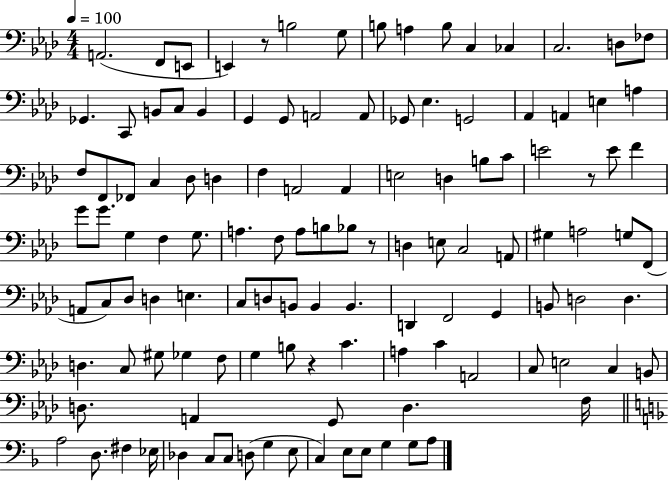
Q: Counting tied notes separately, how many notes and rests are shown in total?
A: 120